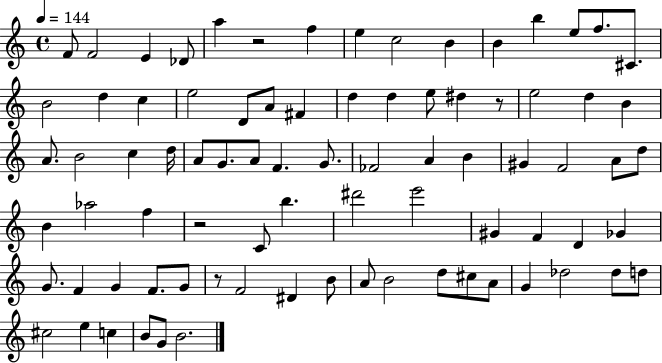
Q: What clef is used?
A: treble